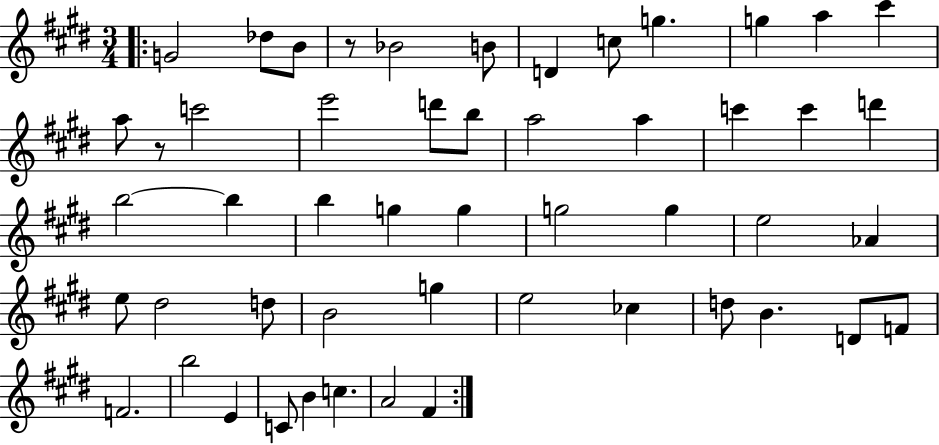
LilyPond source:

{
  \clef treble
  \numericTimeSignature
  \time 3/4
  \key e \major
  \repeat volta 2 { \bar ".|:" g'2 des''8 b'8 | r8 bes'2 b'8 | d'4 c''8 g''4. | g''4 a''4 cis'''4 | \break a''8 r8 c'''2 | e'''2 d'''8 b''8 | a''2 a''4 | c'''4 c'''4 d'''4 | \break b''2~ b''4 | b''4 g''4 g''4 | g''2 g''4 | e''2 aes'4 | \break e''8 dis''2 d''8 | b'2 g''4 | e''2 ces''4 | d''8 b'4. d'8 f'8 | \break f'2. | b''2 e'4 | c'8 b'4 c''4. | a'2 fis'4 | \break }
}